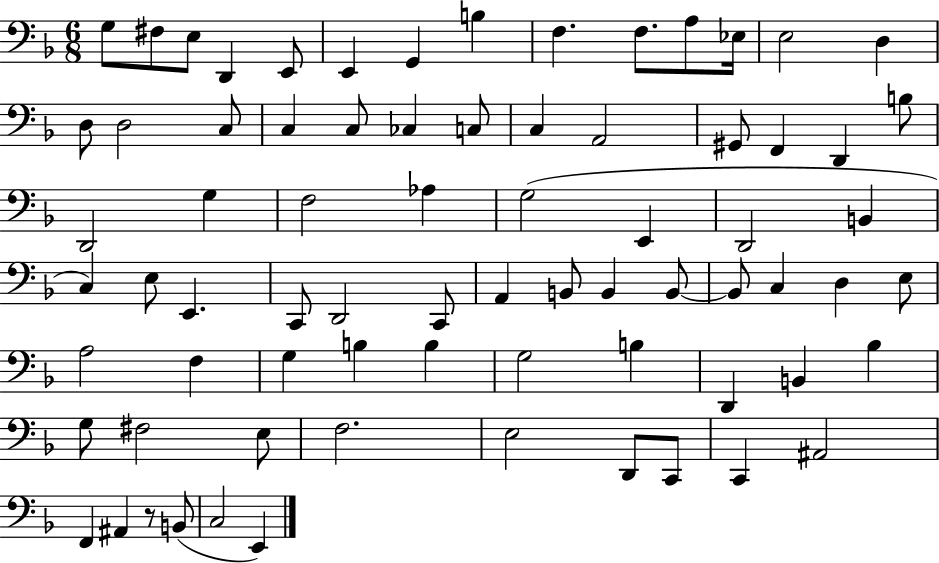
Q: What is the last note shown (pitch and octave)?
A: E2